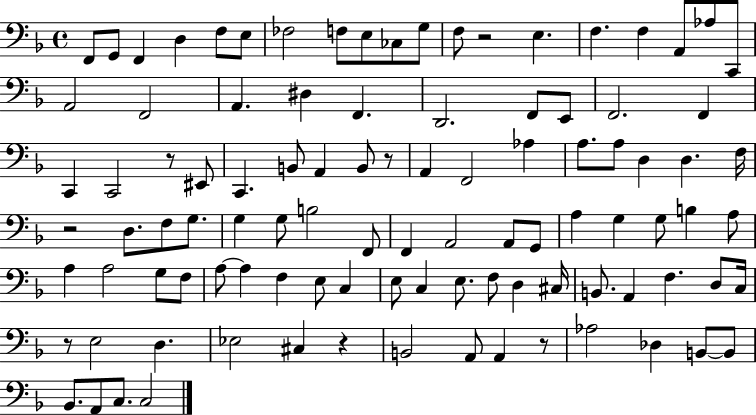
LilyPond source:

{
  \clef bass
  \time 4/4
  \defaultTimeSignature
  \key f \major
  f,8 g,8 f,4 d4 f8 e8 | fes2 f8 e8 ces8 g8 | f8 r2 e4. | f4. f4 a,8 aes8 c,8 | \break a,2 f,2 | a,4. dis4 f,4. | d,2. f,8 e,8 | f,2. f,4 | \break c,4 c,2 r8 eis,8 | c,4. b,8 a,4 b,8 r8 | a,4 f,2 aes4 | a8. a8 d4 d4. f16 | \break r2 d8. f8 g8. | g4 g8 b2 f,8 | f,4 a,2 a,8 g,8 | a4 g4 g8 b4 a8 | \break a4 a2 g8 f8 | a8~ a4 f4 e8 c4 | e8 c4 e8. f8 d4 cis16 | b,8. a,4 f4. d8 c16 | \break r8 e2 d4. | ees2 cis4 r4 | b,2 a,8 a,4 r8 | aes2 des4 b,8~ b,8 | \break bes,8. a,8 c8. c2 | \bar "|."
}